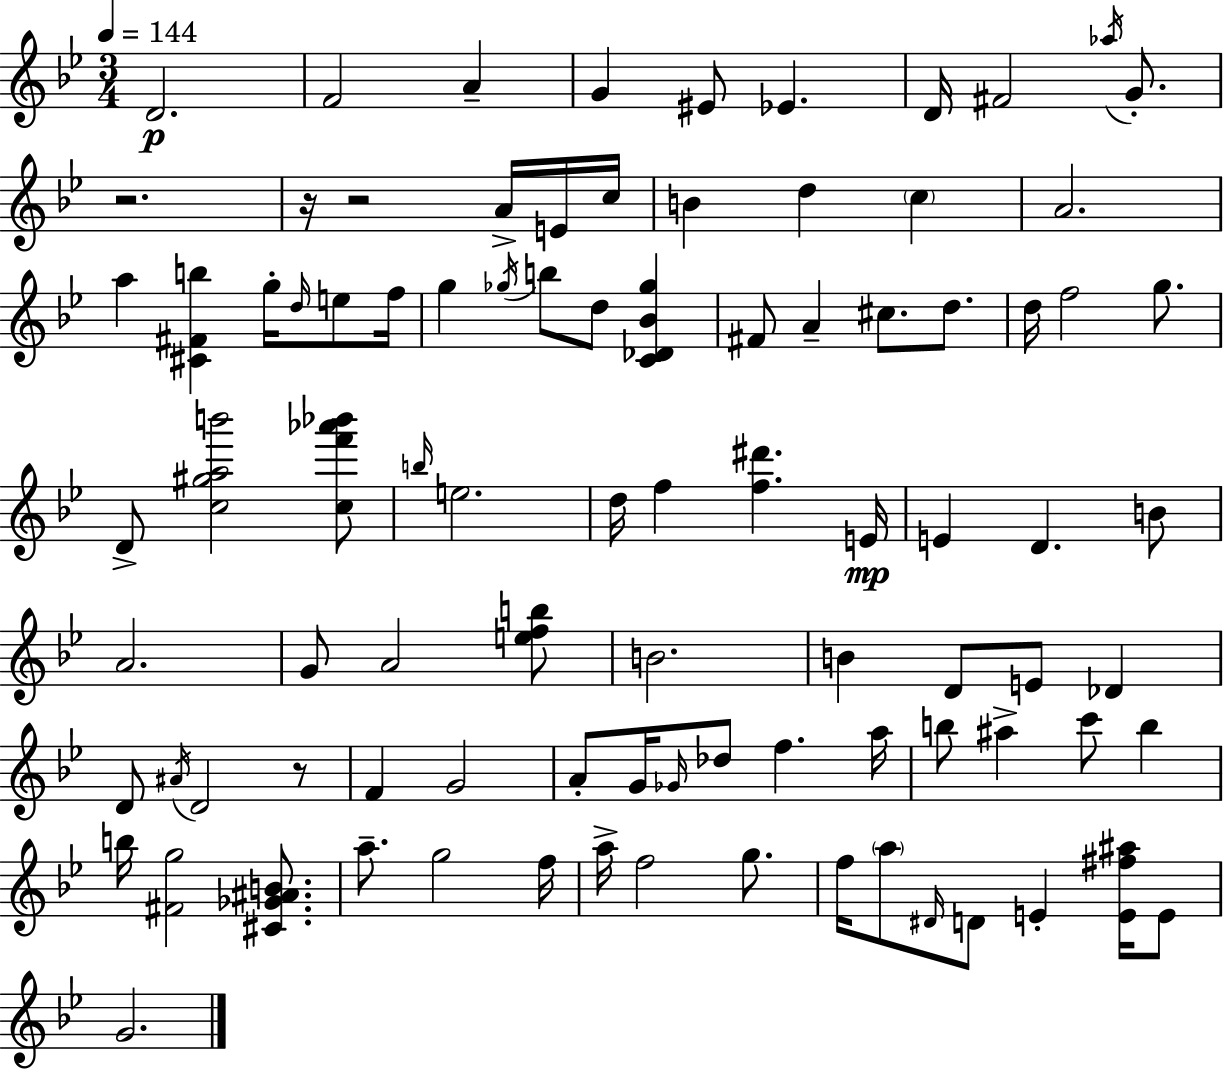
{
  \clef treble
  \numericTimeSignature
  \time 3/4
  \key g \minor
  \tempo 4 = 144
  d'2.\p | f'2 a'4-- | g'4 eis'8 ees'4. | d'16 fis'2 \acciaccatura { aes''16 } g'8.-. | \break r2. | r16 r2 a'16-> e'16 c''16 | b'4 d''4 \parenthesize c''4 | a'2. | \break a''4 <cis' fis' b''>4 g''16-. \grace { d''16 } e''8 f''16 | g''4 \acciaccatura { ges''16 } b''8 d''8 <c' des' bes' ges''>4 | fis'8 a'4-- cis''8. d''8. | d''16 f''2 g''8. | \break d'8-> <c'' gis'' a'' b'''>2 <c'' f''' aes''' bes'''>8 | \grace { b''16 } e''2. | d''16 f''4 <f'' dis'''>4. e'16\mp | e'4 d'4. b'8 | \break a'2. | g'8 a'2 <e'' f'' b''>8 | b'2. | b'4 d'8 e'8 des'4 | \break d'8 \acciaccatura { ais'16 } d'2 r8 | f'4 g'2 | a'8-. g'16 \grace { ges'16 } des''8 f''4. a''16 | b''8 ais''4-> c'''8 b''4 | \break b''16 <fis' g''>2 <cis' ges' ais' b'>8. | a''8.-- g''2 f''16 | a''16-> f''2 g''8. | f''16 \parenthesize a''8 \grace { dis'16 } d'8 e'4-. <e' fis'' ais''>16 e'8 | \break g'2. | \bar "|."
}